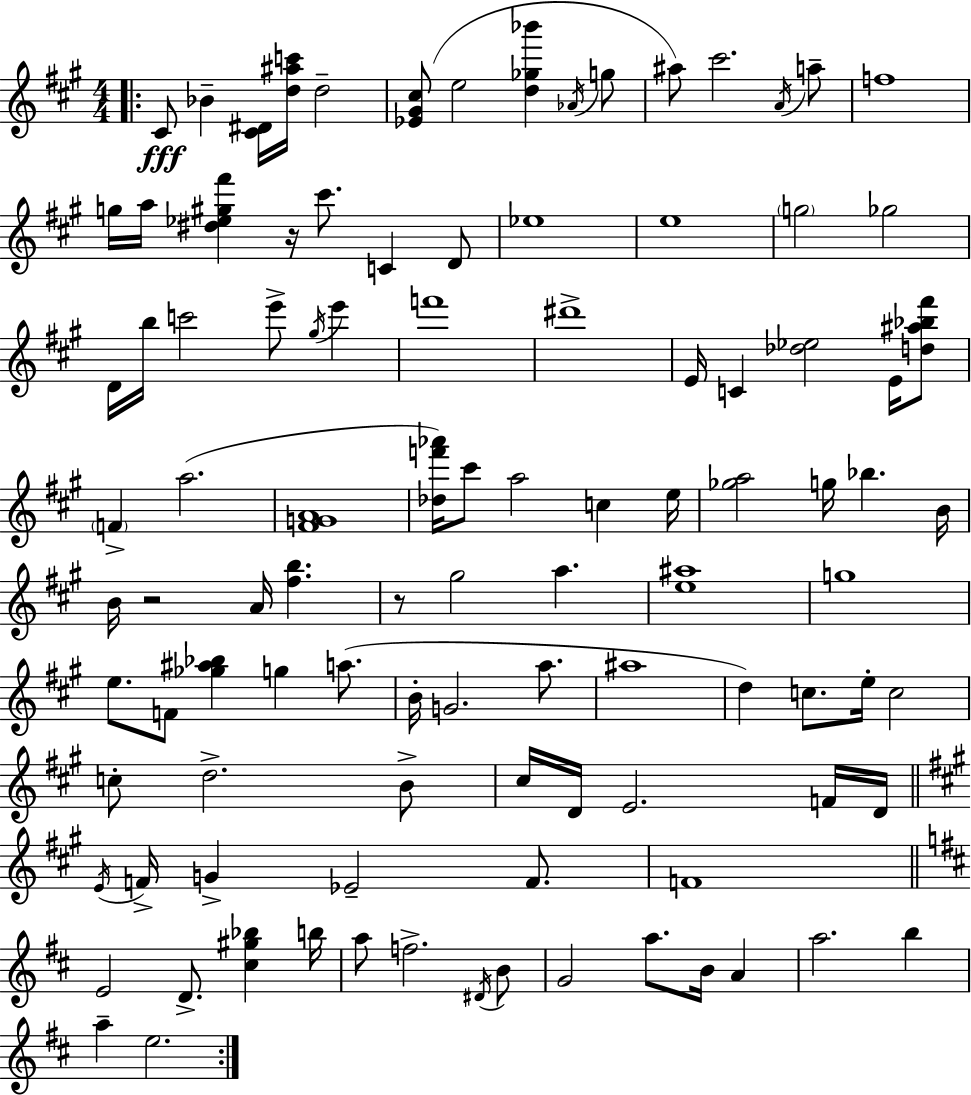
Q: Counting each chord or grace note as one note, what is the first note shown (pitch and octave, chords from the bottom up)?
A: C#4